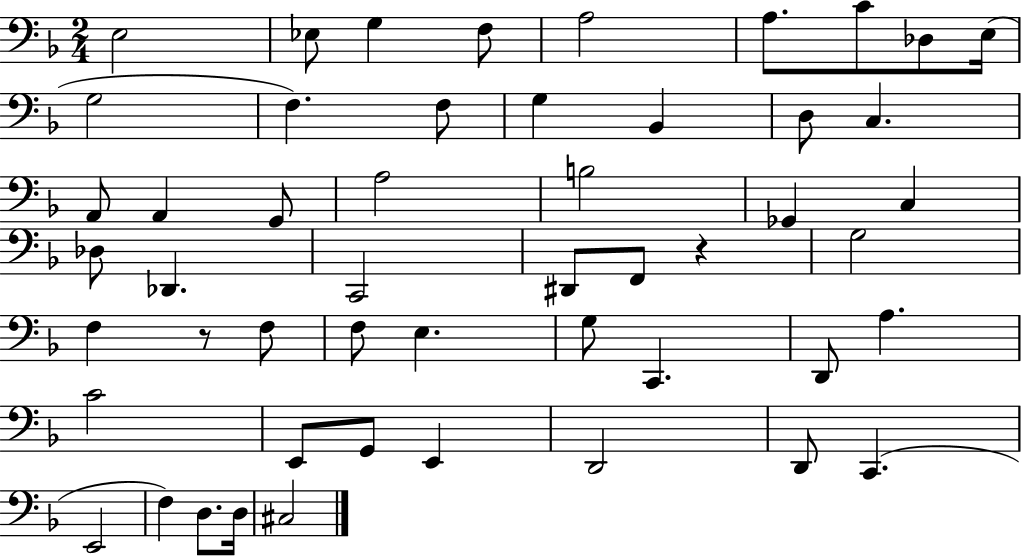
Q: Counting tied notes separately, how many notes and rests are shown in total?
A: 51